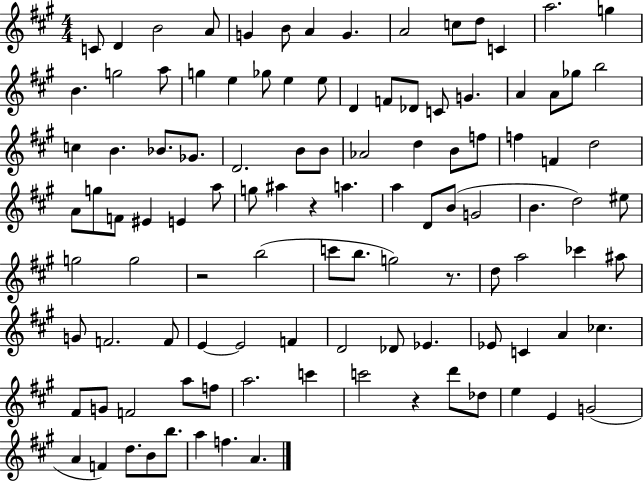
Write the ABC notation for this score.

X:1
T:
M:4/4
L:1/8
K:A
=C D2 B4 A | =G2 B A2 =G3 | A4 =c d =C2 | a6 =g2 |
B3 =g4 a | =g2 e2 _g e2 e | D2 =F _D =C =G3 | A2 A _g b4 |
=c2 B3 _B3/2 _G3/2 | D6 B B | _A4 d2 B =f | =f2 =F2 d4 |
A =g =F ^E2 =E2 a | =g ^a2 z2 =a3 | a2 D (B =G4 | B3 d4) ^e |
=g4 =g4 | z4 (b4 | =c' b3/2 =g4) z3/2 | d a4 _c'2 ^a |
=G =F6 =F | E2- E4 =F2 | D4 _D _E3 | _E =C2 A2 _c3 |
F =G =F4 a =f | a6 =c'2 | =c'4 z2 d' _d | e2 E2 (=G4 |
A2 =F2) d3/2 B b3/2 | a2 =f3 A3 |]